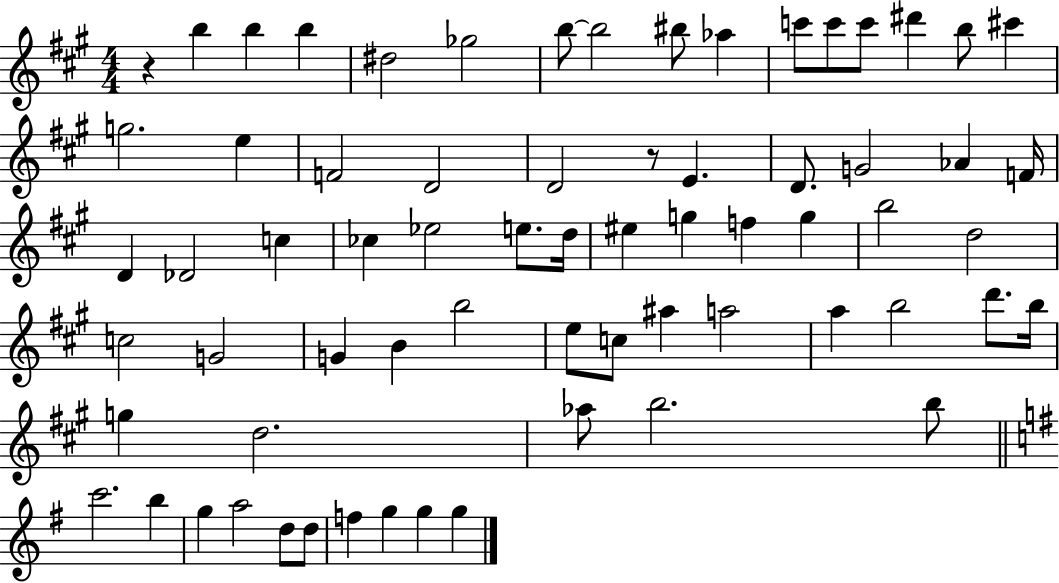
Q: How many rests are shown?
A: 2